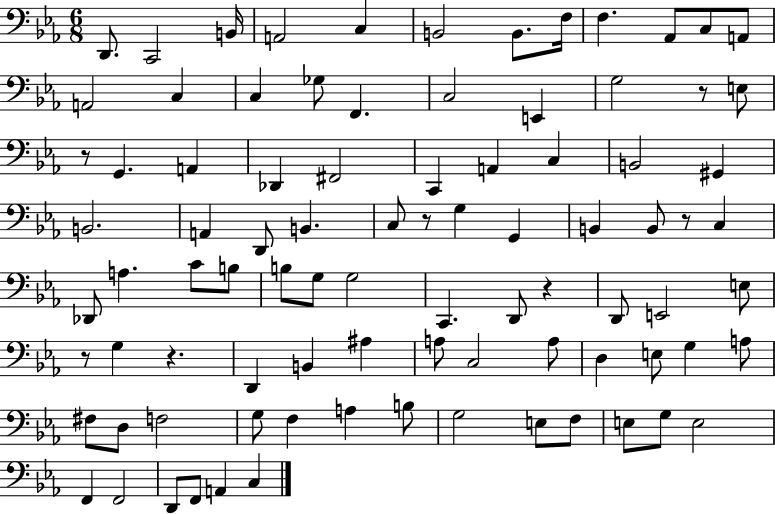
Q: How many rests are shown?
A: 7